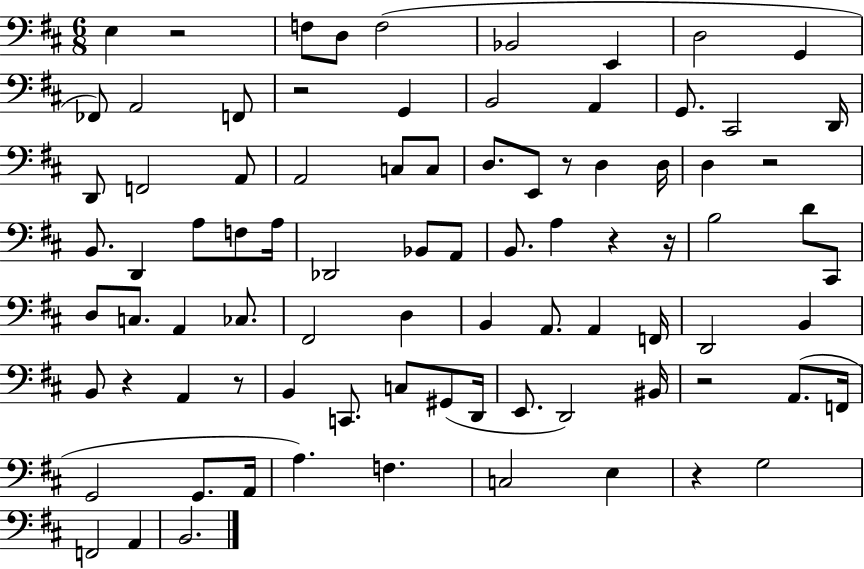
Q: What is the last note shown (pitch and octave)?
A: B2